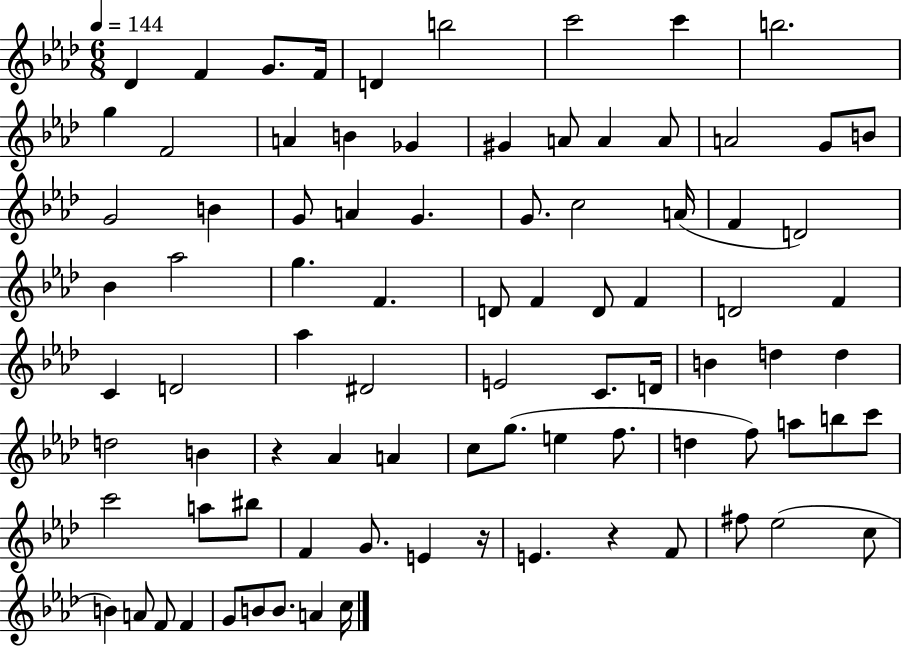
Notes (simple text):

Db4/q F4/q G4/e. F4/s D4/q B5/h C6/h C6/q B5/h. G5/q F4/h A4/q B4/q Gb4/q G#4/q A4/e A4/q A4/e A4/h G4/e B4/e G4/h B4/q G4/e A4/q G4/q. G4/e. C5/h A4/s F4/q D4/h Bb4/q Ab5/h G5/q. F4/q. D4/e F4/q D4/e F4/q D4/h F4/q C4/q D4/h Ab5/q D#4/h E4/h C4/e. D4/s B4/q D5/q D5/q D5/h B4/q R/q Ab4/q A4/q C5/e G5/e. E5/q F5/e. D5/q F5/e A5/e B5/e C6/e C6/h A5/e B#5/e F4/q G4/e. E4/q R/s E4/q. R/q F4/e F#5/e Eb5/h C5/e B4/q A4/e F4/e F4/q G4/e B4/e B4/e. A4/q C5/s